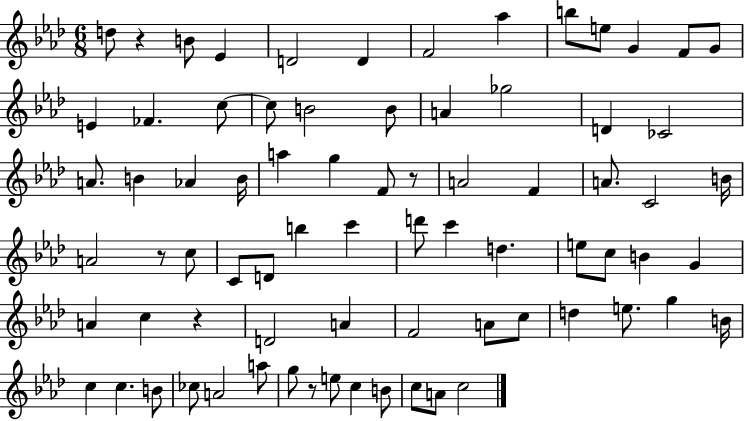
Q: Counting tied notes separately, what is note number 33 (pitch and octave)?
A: C4